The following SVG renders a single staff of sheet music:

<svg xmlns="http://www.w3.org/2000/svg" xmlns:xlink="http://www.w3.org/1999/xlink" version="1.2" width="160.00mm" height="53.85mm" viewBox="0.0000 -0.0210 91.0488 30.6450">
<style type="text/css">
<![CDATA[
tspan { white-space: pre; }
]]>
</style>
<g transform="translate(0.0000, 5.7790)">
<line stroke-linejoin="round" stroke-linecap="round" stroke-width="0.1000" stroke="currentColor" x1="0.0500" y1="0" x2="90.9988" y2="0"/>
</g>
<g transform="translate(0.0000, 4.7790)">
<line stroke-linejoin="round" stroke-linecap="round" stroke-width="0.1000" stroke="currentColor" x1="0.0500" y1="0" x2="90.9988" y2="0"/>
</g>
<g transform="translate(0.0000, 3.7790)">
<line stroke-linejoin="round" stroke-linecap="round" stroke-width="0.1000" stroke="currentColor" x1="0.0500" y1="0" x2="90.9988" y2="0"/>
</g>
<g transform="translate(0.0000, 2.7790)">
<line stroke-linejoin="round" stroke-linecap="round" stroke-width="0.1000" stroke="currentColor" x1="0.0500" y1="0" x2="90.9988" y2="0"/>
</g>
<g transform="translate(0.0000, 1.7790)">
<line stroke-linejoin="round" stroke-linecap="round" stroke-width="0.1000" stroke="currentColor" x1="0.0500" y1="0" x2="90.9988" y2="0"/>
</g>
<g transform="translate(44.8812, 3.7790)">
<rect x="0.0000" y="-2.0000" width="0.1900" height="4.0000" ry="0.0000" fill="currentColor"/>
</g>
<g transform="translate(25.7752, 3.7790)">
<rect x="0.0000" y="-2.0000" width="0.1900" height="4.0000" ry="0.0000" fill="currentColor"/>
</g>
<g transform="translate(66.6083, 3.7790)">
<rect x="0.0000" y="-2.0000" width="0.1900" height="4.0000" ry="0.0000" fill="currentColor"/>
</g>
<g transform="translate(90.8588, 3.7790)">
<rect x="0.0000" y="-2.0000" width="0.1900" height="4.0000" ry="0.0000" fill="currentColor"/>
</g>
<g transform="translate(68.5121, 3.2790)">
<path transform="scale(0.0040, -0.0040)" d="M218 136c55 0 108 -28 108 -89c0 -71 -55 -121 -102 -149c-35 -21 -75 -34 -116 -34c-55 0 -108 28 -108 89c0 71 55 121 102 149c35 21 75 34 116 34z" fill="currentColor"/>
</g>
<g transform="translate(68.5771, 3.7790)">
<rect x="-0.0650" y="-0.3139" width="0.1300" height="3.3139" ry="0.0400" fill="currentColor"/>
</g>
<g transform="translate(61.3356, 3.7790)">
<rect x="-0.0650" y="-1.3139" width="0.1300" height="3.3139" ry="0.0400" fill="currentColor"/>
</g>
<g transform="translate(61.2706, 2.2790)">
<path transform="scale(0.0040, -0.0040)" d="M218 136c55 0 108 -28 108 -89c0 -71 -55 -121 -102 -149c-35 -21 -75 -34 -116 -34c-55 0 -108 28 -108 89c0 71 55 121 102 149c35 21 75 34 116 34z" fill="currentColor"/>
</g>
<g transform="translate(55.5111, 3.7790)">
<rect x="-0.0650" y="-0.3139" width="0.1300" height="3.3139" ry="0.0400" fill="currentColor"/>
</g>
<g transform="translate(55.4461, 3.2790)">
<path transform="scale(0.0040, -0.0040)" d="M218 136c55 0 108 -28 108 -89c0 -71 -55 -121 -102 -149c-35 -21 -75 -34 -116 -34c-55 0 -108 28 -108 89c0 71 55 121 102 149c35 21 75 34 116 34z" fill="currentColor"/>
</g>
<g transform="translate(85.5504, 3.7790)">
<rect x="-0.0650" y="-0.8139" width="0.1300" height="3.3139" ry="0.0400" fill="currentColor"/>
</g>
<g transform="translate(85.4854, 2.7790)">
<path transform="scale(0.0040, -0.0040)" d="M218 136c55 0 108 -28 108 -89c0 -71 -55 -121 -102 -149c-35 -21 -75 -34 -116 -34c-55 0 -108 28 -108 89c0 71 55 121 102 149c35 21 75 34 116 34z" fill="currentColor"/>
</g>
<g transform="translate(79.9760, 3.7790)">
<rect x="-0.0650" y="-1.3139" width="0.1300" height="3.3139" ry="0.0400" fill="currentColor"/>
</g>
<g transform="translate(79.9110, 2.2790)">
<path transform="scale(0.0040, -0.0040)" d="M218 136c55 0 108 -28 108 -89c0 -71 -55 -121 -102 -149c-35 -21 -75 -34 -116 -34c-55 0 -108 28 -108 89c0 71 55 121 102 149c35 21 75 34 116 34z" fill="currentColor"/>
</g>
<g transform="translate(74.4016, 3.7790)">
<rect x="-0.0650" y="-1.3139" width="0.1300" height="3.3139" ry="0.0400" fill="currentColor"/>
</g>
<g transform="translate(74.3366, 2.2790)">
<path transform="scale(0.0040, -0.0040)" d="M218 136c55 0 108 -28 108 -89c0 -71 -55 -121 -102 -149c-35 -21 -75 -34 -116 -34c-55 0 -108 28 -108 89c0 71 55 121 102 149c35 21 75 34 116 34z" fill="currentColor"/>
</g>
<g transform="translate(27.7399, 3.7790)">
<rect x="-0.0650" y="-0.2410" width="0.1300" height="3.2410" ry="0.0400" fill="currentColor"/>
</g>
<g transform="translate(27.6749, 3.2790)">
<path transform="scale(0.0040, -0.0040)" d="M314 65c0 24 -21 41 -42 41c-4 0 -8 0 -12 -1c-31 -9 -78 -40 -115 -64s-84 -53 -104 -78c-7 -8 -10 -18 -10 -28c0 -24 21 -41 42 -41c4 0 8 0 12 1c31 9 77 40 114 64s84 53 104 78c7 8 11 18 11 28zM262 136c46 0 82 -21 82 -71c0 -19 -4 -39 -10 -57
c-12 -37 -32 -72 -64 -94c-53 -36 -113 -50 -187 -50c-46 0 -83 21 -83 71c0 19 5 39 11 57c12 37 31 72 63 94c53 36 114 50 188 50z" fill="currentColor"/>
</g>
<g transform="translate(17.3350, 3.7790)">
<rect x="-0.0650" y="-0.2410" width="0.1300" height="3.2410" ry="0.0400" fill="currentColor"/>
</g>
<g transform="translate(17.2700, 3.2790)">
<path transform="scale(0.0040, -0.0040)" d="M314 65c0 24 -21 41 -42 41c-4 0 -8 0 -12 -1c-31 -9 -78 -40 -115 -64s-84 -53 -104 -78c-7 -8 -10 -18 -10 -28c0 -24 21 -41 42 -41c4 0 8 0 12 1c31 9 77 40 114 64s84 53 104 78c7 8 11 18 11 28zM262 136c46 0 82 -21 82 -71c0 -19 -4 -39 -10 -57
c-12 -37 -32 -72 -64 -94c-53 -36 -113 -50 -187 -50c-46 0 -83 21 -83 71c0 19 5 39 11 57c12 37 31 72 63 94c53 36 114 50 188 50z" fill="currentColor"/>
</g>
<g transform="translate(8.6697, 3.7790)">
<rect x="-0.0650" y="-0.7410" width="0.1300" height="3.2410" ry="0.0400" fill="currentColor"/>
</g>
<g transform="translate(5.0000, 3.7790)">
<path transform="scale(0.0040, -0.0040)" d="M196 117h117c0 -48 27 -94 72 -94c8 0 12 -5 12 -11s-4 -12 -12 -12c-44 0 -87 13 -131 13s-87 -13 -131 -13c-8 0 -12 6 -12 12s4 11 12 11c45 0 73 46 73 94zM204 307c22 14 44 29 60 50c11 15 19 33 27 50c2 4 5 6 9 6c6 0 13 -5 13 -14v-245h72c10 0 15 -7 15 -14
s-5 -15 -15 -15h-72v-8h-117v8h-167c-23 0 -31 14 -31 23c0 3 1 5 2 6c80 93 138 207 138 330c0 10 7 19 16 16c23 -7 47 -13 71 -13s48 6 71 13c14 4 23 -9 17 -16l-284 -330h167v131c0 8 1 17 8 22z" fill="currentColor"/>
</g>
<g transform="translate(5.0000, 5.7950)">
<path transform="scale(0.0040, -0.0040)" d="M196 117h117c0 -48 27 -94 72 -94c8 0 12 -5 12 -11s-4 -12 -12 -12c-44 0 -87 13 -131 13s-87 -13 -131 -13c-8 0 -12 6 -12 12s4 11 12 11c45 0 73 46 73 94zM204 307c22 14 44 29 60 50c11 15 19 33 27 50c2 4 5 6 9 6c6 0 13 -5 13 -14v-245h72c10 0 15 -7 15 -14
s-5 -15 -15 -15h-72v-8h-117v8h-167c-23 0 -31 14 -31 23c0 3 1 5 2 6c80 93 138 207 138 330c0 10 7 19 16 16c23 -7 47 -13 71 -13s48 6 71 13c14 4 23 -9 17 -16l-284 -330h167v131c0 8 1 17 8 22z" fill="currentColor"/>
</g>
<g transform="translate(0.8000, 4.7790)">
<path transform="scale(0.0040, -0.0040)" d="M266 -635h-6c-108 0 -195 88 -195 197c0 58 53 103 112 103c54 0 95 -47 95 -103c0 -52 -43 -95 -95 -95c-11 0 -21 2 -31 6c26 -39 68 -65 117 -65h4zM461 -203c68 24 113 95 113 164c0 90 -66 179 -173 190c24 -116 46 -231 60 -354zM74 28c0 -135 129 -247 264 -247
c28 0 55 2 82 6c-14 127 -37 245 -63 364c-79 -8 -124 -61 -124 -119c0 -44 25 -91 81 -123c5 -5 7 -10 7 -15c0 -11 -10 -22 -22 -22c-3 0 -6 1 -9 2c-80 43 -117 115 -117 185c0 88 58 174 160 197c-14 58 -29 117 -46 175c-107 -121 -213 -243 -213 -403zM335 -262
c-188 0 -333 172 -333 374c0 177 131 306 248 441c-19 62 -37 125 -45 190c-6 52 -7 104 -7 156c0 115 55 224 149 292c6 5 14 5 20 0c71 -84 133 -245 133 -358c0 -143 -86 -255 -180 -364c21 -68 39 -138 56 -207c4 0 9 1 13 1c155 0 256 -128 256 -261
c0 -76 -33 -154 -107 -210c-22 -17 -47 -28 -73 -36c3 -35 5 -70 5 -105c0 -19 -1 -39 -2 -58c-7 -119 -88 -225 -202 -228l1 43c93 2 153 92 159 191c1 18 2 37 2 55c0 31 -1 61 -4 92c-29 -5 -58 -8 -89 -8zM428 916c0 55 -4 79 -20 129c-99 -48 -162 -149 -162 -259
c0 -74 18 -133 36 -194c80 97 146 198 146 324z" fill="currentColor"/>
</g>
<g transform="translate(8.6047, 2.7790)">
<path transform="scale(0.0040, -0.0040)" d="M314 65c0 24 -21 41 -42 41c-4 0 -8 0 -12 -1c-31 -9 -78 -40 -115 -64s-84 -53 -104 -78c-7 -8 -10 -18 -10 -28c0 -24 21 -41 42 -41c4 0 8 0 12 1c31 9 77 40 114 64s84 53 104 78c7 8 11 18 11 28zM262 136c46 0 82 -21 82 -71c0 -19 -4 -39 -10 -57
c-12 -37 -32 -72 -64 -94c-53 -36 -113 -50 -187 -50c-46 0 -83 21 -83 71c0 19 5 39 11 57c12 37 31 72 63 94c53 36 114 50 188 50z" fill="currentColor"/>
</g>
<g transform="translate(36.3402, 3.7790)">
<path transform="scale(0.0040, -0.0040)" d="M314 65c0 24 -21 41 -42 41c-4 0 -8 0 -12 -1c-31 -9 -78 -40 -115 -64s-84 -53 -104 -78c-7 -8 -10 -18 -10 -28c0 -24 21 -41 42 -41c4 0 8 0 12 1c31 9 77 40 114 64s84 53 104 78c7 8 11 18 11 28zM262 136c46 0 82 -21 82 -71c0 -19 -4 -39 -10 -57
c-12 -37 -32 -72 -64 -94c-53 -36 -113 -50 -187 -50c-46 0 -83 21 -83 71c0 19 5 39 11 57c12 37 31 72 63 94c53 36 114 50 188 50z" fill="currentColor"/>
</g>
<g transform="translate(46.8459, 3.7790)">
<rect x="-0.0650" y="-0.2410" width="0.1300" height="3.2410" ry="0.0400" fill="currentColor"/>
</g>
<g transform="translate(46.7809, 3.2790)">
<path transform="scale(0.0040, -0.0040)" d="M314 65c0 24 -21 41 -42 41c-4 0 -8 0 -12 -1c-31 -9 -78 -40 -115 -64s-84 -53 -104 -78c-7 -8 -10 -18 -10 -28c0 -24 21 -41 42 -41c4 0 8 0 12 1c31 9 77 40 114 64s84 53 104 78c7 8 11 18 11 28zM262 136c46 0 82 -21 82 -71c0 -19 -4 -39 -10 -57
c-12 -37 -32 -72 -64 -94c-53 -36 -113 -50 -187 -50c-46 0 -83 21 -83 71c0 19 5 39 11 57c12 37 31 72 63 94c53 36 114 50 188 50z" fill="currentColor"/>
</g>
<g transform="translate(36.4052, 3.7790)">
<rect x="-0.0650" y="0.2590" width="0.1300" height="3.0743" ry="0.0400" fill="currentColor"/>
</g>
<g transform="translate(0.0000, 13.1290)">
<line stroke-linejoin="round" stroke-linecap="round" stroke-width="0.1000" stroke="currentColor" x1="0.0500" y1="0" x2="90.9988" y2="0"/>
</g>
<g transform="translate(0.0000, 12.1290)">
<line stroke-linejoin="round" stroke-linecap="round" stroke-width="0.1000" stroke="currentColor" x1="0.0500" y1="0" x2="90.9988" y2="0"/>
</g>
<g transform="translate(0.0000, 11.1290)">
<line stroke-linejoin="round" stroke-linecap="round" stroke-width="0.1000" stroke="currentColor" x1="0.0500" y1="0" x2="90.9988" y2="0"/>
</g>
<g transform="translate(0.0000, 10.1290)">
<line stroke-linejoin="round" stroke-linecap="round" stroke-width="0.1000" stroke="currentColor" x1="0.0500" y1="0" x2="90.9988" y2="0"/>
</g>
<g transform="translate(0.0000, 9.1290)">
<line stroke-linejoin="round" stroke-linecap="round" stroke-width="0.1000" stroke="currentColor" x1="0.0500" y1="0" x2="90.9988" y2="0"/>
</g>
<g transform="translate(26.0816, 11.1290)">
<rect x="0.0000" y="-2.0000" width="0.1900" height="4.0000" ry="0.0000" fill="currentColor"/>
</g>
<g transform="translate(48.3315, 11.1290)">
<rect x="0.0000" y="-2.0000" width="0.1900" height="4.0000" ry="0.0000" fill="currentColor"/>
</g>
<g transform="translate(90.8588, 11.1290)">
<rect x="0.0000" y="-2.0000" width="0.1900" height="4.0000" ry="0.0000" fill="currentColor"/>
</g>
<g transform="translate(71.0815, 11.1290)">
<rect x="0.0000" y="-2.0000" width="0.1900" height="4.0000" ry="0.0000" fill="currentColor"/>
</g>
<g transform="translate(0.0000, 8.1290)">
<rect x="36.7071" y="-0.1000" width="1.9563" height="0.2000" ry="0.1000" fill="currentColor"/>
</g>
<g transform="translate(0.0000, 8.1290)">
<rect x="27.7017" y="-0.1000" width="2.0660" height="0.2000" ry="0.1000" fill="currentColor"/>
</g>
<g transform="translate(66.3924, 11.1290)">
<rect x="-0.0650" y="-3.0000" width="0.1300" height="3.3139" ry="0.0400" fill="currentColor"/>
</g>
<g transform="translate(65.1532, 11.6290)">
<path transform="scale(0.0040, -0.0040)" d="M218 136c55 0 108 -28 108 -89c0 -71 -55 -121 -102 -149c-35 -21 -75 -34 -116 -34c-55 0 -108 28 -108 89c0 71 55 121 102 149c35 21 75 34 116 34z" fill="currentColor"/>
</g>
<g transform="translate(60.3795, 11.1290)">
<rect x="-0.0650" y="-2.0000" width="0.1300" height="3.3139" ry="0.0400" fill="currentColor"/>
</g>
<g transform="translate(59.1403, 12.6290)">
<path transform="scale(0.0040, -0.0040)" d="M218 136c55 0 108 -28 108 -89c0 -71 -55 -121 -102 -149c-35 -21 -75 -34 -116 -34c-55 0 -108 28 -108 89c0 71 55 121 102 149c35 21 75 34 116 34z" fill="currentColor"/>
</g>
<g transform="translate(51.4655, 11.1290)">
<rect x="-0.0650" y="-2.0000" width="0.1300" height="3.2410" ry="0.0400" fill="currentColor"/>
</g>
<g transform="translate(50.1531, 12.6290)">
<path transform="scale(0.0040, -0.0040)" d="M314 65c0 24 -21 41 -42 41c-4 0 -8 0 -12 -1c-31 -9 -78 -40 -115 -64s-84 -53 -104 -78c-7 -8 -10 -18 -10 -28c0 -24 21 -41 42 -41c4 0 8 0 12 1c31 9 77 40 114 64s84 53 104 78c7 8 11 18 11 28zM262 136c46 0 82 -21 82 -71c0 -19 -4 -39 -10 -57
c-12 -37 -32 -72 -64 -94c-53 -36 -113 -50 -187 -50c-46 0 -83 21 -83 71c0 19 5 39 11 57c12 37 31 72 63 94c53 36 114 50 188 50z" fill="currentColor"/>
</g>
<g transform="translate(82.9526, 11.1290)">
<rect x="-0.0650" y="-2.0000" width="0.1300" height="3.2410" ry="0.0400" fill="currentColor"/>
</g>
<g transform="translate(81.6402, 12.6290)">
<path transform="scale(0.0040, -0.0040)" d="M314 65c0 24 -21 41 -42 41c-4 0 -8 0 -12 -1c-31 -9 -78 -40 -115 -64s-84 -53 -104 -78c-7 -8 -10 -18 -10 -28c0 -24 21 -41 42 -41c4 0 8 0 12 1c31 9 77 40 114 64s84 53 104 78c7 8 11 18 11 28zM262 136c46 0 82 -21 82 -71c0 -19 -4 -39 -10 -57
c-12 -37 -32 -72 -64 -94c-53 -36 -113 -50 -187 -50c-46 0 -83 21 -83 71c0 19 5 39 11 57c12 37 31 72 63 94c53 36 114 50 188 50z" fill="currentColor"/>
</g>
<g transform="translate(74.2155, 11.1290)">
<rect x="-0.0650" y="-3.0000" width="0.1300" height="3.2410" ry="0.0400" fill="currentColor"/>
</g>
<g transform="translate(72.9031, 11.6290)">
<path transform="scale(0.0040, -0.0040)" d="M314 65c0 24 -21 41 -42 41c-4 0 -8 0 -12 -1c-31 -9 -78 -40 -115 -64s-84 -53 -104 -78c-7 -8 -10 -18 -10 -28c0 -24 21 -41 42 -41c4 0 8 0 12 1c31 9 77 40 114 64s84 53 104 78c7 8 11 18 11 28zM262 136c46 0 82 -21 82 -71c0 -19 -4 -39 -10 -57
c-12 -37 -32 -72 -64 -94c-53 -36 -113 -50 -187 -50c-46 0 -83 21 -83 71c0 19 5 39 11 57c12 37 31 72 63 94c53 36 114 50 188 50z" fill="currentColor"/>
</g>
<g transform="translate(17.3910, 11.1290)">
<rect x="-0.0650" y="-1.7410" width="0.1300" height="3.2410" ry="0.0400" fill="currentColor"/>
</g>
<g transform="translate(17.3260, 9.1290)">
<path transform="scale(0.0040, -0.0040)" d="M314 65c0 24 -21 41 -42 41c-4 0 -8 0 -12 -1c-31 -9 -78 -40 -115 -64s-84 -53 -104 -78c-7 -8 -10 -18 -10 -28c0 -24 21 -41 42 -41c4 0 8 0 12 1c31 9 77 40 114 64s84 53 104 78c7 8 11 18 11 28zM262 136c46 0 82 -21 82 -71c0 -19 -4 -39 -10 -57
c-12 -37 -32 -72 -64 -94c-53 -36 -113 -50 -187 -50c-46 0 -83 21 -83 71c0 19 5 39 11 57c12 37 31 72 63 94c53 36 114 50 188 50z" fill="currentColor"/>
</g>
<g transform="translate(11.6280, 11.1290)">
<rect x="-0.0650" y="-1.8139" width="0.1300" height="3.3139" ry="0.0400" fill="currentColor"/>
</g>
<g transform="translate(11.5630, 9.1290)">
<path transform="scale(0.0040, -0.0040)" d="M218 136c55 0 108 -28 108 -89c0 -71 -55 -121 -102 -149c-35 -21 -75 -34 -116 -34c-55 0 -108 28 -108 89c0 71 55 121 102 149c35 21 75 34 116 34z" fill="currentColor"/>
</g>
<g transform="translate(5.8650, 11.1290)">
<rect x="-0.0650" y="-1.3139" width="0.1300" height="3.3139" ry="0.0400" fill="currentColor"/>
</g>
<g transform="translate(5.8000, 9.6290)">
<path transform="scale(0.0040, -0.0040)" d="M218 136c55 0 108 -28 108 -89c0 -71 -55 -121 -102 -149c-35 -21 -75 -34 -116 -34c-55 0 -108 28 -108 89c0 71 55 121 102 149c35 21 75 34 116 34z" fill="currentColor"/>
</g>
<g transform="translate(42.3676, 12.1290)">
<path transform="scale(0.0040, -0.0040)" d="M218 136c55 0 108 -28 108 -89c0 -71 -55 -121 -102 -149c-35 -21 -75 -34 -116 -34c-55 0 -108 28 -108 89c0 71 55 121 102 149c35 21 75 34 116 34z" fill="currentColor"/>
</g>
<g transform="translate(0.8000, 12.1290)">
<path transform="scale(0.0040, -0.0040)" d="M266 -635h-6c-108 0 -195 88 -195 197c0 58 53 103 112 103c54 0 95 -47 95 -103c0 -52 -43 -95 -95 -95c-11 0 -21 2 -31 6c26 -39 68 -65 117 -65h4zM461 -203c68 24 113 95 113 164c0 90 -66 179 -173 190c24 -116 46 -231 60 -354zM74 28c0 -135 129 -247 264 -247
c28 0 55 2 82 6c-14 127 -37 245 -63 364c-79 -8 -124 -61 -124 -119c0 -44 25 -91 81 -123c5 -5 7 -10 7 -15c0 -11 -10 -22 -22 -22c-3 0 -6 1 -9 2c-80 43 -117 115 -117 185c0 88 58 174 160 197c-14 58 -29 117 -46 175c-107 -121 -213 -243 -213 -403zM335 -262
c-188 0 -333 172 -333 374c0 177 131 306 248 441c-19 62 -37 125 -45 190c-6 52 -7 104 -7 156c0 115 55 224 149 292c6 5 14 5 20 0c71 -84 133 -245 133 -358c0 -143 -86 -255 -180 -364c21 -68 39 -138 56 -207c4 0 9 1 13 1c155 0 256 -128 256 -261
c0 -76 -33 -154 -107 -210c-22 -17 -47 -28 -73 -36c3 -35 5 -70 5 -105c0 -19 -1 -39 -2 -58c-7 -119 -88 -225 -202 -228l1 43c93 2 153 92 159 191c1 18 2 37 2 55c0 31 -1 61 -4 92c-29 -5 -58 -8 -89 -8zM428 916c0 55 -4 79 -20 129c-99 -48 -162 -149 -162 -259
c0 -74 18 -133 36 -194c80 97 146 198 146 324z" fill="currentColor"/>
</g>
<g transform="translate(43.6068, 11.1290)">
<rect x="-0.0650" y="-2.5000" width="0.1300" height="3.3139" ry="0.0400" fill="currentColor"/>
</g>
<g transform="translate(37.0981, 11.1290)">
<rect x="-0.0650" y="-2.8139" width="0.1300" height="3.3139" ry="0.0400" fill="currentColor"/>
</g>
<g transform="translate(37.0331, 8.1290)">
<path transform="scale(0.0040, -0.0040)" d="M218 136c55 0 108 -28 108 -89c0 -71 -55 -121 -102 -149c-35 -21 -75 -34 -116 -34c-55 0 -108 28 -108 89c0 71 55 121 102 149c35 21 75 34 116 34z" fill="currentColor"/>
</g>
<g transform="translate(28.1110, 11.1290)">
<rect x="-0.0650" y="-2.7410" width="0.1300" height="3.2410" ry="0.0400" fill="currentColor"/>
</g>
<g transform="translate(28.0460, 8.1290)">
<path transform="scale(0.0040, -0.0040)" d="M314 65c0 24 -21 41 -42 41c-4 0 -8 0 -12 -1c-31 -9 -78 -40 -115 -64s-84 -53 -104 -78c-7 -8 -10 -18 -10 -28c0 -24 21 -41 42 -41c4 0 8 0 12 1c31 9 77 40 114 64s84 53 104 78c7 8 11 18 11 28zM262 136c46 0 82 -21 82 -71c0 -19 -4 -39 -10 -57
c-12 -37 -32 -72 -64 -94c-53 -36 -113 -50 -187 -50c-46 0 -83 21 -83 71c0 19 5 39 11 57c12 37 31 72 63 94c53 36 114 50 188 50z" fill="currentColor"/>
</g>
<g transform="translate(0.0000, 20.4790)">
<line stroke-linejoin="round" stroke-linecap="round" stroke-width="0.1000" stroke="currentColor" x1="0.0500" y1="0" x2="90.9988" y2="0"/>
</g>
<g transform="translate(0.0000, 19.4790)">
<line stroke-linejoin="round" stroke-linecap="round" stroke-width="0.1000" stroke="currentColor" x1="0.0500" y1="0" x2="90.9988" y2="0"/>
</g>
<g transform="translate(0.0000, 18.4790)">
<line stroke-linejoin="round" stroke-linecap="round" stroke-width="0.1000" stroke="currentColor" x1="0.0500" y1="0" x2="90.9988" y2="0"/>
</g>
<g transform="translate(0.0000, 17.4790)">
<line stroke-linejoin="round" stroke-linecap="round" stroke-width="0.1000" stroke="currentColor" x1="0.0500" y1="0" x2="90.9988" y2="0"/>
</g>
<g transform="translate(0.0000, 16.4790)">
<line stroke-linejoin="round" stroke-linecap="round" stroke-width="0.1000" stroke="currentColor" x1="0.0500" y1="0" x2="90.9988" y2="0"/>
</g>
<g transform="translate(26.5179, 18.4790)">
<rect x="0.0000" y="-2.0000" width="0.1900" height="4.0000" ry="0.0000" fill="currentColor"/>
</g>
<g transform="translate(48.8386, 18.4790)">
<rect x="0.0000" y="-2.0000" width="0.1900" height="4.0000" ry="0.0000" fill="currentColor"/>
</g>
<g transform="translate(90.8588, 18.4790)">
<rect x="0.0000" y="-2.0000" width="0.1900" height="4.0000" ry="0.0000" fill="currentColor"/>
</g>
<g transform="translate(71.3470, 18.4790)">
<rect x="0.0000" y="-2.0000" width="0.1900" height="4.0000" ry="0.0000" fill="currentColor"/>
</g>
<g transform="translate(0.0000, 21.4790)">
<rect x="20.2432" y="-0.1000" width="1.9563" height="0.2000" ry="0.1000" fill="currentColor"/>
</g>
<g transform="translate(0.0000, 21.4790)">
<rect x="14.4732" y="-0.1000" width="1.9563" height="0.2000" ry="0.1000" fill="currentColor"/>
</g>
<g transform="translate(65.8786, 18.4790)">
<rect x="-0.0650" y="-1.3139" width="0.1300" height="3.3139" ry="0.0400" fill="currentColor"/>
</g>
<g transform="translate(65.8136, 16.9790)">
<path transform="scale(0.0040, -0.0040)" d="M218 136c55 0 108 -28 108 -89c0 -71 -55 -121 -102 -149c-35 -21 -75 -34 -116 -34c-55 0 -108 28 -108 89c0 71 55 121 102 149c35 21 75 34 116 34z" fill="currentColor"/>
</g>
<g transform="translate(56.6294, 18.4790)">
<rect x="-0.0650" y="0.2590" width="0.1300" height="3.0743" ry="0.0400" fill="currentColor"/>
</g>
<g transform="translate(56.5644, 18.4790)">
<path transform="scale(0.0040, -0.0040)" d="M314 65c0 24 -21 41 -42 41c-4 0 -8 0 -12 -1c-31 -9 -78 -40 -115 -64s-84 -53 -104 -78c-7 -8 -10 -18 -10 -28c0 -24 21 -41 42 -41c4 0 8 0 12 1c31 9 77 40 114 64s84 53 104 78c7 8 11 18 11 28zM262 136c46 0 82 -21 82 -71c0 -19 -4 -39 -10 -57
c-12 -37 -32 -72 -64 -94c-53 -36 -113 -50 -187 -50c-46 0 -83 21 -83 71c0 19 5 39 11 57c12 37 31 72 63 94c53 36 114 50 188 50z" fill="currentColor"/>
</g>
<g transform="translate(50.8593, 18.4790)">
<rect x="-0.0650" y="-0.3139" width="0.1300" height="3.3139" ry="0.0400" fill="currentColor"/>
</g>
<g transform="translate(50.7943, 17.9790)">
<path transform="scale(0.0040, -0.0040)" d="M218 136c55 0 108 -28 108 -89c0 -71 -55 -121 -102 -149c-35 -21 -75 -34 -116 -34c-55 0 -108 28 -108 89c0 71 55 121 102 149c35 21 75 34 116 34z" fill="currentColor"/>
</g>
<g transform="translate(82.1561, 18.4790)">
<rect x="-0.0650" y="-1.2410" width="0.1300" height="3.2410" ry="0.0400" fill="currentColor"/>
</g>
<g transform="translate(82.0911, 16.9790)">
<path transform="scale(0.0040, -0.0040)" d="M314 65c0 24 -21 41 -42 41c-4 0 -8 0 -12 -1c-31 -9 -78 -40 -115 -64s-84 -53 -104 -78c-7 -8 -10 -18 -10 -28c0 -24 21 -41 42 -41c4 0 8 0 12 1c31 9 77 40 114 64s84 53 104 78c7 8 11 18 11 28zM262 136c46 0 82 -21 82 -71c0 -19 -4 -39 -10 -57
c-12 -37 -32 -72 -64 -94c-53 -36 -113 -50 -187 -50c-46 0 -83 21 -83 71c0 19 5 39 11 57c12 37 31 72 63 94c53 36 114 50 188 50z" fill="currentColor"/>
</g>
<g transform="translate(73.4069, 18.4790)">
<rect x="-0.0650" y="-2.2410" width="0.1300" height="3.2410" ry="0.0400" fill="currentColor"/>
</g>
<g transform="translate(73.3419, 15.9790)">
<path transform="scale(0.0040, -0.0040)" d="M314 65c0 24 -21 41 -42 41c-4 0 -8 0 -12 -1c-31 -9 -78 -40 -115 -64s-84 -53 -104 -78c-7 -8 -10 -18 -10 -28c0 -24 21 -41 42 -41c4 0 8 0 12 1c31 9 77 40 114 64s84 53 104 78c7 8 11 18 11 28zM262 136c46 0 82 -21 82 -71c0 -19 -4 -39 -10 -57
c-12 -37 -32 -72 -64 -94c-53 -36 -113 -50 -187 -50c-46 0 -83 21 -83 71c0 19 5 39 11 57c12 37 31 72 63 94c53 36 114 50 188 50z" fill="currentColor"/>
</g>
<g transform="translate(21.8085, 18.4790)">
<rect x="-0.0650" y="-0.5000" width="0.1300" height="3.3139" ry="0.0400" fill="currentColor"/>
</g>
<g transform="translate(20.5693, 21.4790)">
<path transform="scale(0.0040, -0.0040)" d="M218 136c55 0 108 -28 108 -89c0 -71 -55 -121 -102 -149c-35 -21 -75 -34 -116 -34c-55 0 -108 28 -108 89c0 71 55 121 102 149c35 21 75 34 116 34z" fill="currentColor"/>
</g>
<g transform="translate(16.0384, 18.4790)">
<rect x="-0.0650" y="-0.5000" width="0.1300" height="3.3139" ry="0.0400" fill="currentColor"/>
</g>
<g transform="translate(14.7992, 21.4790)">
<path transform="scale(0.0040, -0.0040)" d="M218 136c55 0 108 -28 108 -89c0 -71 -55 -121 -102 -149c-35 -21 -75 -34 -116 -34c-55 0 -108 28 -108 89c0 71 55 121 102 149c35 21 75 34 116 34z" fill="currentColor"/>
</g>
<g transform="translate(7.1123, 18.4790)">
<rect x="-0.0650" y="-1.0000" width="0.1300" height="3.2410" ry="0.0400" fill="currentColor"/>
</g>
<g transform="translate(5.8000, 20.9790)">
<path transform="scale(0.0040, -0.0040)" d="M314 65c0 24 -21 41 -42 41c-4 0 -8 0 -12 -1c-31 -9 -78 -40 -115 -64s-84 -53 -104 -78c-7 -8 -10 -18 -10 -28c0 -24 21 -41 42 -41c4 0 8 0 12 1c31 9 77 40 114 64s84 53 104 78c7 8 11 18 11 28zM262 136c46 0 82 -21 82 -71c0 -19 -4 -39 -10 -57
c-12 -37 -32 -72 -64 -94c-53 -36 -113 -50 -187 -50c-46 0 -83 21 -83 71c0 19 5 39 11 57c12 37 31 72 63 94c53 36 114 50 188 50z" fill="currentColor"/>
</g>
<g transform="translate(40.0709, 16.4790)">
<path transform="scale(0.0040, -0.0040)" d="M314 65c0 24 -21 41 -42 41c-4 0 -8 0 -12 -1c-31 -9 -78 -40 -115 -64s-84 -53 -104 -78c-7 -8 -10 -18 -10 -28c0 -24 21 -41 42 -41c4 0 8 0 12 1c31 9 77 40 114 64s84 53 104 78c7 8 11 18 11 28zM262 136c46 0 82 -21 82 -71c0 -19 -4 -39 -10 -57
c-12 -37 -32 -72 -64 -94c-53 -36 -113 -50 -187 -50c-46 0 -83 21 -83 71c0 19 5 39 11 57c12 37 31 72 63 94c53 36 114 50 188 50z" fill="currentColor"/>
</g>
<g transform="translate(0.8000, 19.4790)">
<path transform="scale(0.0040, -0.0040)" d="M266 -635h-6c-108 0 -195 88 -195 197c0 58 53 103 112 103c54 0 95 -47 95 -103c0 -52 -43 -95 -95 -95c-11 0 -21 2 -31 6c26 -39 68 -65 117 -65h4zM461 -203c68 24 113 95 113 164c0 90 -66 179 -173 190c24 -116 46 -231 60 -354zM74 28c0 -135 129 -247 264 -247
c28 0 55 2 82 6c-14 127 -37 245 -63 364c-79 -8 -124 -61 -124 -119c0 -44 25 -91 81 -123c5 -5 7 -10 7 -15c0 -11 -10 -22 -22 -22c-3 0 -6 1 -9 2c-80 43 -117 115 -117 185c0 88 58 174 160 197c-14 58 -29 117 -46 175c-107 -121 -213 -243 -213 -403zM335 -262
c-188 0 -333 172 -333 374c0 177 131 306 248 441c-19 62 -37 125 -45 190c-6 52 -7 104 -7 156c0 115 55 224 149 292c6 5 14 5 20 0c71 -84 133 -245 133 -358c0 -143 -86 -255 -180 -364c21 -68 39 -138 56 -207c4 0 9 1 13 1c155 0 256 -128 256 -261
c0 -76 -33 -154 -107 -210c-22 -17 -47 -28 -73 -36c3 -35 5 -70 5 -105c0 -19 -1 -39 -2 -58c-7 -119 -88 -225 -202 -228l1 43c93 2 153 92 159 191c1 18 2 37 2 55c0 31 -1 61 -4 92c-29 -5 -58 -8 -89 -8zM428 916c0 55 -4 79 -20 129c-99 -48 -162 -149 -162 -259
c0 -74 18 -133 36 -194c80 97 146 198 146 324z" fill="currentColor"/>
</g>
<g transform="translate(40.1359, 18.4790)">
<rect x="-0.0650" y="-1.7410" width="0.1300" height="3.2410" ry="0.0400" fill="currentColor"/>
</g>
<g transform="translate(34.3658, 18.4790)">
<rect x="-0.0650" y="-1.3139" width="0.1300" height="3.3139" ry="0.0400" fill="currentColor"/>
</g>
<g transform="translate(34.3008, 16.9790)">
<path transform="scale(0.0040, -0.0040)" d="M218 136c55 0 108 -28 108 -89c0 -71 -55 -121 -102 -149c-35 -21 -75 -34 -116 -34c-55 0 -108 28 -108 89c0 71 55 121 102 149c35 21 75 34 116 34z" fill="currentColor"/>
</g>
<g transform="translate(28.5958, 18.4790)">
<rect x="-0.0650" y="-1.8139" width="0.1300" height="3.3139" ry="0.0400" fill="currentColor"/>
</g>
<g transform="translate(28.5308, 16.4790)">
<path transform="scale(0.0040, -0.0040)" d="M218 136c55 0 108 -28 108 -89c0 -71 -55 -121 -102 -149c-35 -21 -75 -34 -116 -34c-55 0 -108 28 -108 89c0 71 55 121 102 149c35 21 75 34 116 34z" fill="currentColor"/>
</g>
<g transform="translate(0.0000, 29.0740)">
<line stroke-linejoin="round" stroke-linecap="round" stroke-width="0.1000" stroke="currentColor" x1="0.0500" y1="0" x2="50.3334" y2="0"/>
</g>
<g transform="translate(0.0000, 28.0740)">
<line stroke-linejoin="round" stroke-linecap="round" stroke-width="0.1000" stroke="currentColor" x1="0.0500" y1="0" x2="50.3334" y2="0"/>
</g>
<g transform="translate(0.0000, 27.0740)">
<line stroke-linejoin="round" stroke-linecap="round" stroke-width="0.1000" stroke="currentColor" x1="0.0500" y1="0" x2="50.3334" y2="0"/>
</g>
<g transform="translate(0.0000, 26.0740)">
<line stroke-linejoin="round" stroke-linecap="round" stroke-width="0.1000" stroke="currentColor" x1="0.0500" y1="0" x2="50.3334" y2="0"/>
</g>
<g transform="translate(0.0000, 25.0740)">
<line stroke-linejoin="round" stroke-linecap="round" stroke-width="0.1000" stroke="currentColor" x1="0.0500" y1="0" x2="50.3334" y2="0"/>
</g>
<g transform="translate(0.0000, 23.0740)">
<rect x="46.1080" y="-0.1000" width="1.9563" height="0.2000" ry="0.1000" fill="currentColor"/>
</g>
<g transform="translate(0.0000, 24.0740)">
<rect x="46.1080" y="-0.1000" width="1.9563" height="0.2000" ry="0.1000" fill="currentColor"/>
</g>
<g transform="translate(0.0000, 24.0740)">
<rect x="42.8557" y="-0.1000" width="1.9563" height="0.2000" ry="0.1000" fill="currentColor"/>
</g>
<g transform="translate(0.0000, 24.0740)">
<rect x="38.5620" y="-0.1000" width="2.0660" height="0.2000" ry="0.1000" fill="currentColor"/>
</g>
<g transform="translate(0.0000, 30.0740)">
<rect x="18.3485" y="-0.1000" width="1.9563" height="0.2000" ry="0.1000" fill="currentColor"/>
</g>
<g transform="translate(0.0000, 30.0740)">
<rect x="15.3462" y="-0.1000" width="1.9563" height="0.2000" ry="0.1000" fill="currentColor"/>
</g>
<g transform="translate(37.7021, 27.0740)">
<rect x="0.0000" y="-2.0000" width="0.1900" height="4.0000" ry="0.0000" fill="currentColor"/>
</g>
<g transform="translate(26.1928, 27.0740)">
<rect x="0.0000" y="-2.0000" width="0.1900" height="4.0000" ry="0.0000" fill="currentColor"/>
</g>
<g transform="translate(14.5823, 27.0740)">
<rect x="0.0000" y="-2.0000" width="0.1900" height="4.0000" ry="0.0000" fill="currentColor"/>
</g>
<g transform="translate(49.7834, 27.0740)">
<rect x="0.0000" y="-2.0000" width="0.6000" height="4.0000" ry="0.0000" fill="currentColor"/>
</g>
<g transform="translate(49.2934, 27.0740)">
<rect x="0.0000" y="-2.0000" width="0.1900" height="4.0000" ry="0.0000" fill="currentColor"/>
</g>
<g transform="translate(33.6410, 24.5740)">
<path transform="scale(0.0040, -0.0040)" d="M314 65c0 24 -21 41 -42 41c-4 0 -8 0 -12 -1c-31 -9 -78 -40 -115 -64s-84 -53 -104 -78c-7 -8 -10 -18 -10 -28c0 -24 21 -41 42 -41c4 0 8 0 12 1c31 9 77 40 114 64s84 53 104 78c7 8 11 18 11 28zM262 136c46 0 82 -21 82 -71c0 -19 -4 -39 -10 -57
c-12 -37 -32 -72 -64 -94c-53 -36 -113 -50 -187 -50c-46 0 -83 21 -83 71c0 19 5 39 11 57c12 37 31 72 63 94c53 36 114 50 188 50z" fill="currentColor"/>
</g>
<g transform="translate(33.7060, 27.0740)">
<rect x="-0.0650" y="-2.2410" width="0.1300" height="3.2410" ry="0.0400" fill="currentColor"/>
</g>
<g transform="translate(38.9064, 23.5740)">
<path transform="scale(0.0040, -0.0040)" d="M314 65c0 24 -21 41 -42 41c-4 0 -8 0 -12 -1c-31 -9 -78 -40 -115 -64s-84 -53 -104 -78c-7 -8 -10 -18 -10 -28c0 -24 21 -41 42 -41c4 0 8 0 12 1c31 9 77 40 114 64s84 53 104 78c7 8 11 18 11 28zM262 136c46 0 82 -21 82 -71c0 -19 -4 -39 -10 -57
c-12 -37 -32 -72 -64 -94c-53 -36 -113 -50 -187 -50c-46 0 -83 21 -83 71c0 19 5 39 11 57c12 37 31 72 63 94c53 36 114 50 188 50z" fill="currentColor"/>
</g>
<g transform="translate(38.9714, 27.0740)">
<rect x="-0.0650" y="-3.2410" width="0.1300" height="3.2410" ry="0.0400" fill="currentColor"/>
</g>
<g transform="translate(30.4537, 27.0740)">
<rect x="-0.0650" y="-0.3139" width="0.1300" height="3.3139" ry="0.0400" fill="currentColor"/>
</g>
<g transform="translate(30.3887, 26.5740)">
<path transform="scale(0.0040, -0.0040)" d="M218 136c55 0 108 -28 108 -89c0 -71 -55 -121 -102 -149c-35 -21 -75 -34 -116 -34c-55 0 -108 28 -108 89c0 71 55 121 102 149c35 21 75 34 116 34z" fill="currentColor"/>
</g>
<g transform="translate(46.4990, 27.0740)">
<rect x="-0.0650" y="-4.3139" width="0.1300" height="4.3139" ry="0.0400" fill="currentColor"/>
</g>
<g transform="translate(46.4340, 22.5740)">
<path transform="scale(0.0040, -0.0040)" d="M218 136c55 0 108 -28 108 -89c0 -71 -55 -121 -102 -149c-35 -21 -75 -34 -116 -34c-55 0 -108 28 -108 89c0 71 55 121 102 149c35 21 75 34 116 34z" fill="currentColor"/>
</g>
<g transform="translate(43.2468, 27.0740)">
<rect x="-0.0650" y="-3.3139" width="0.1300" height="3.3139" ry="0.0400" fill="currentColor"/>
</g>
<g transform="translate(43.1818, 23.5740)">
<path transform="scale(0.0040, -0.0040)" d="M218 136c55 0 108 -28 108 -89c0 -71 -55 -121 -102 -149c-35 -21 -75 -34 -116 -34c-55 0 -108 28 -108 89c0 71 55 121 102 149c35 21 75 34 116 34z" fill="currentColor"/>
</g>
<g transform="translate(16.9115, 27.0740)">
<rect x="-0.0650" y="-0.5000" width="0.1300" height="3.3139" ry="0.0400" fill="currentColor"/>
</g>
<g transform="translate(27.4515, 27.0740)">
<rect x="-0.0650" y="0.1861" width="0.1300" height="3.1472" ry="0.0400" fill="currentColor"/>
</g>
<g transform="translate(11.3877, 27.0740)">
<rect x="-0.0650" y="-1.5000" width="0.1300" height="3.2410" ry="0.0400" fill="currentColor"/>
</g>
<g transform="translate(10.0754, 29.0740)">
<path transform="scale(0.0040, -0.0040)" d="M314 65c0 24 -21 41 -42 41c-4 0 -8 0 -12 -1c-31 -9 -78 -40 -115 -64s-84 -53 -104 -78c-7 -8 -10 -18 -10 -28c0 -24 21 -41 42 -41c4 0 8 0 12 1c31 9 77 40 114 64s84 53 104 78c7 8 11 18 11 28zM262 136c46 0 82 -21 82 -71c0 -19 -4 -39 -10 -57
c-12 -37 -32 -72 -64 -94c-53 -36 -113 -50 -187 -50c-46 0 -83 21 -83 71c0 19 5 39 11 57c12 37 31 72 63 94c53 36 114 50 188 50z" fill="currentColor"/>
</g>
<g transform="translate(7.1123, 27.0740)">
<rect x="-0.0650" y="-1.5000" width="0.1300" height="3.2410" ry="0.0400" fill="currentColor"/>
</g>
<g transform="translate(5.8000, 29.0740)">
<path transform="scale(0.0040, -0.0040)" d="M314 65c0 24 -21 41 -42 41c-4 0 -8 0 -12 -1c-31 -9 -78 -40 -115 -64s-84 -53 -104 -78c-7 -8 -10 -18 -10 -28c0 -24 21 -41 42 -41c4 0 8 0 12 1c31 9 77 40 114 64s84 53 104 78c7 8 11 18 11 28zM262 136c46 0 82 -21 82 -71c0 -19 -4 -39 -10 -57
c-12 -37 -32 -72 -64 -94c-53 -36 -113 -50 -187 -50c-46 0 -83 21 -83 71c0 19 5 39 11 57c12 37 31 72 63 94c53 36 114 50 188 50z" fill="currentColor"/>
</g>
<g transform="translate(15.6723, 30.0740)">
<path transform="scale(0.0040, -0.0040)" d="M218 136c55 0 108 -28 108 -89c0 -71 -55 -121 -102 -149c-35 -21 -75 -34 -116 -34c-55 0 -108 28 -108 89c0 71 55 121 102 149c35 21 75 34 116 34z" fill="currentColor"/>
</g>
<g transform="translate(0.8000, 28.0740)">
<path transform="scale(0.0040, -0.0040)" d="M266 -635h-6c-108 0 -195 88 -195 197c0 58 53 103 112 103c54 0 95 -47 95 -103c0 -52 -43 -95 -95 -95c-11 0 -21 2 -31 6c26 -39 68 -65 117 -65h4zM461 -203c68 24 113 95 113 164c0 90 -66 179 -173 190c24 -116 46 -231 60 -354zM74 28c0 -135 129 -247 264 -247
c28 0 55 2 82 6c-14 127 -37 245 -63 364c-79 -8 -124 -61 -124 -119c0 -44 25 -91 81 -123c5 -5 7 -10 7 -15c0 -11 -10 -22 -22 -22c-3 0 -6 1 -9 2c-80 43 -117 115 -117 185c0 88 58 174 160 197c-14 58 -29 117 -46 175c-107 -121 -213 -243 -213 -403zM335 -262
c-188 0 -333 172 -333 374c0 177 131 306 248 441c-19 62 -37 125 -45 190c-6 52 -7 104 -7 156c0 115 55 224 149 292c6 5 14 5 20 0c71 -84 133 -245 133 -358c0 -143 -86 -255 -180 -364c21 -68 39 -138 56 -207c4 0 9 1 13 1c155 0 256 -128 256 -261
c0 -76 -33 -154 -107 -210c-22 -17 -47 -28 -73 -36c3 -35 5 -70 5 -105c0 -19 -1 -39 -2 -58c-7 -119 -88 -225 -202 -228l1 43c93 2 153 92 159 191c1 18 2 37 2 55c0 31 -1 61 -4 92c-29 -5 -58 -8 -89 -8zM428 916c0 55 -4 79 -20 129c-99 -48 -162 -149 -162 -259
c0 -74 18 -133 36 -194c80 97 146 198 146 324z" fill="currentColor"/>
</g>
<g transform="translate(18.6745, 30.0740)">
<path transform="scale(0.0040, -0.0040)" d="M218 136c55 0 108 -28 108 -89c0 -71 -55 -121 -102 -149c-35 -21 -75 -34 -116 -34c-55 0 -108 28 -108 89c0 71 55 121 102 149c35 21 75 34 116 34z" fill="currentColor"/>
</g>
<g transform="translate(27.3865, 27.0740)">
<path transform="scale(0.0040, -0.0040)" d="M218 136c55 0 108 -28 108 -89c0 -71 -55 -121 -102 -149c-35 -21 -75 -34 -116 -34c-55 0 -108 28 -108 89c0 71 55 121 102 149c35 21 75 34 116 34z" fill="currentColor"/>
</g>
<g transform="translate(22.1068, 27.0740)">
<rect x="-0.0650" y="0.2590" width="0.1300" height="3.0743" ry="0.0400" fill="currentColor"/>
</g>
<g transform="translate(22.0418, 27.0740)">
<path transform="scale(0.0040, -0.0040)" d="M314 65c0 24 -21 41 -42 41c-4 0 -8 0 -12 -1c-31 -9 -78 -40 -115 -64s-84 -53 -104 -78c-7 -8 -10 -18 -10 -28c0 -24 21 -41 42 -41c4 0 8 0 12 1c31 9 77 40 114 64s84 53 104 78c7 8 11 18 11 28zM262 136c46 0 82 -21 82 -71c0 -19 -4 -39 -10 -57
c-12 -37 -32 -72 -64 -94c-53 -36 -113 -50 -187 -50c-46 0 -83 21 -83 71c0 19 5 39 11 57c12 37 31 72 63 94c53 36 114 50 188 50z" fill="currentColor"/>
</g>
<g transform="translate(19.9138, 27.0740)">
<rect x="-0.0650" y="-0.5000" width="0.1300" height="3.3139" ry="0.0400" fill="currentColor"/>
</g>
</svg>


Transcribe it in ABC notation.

X:1
T:
M:4/4
L:1/8
K:C
d4 c4 | c4 B4 | c4 c2 e2 | c2 e2 e2 d2 |
e2 f2 f4 | a4 a2 G2 | F4 F2 A2 | A4 F4 |
D4 C2 C2 | f2 e2 f4 | c2 B4 e2 | g4 e4 |
E4 E4 | C2 C2 B4 | B2 c2 g4 | b4 b2 d'2 |]